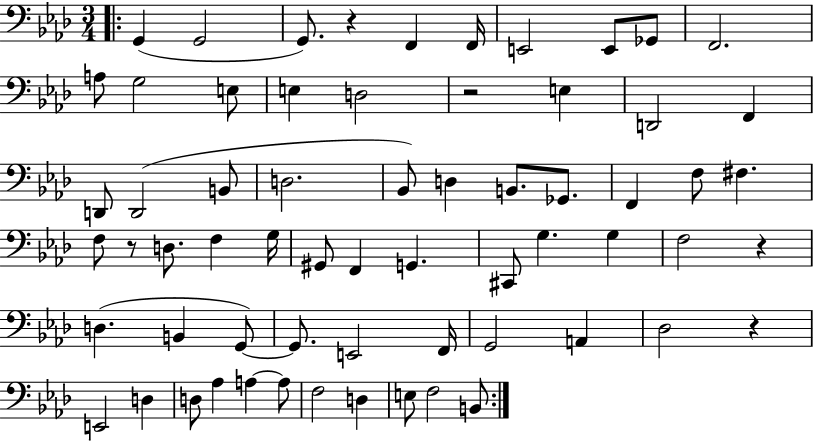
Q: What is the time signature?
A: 3/4